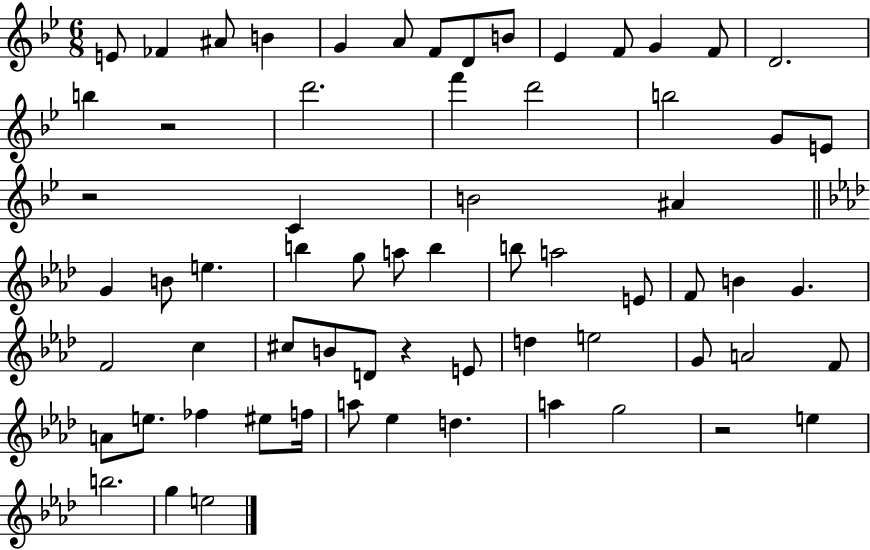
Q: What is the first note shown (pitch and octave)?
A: E4